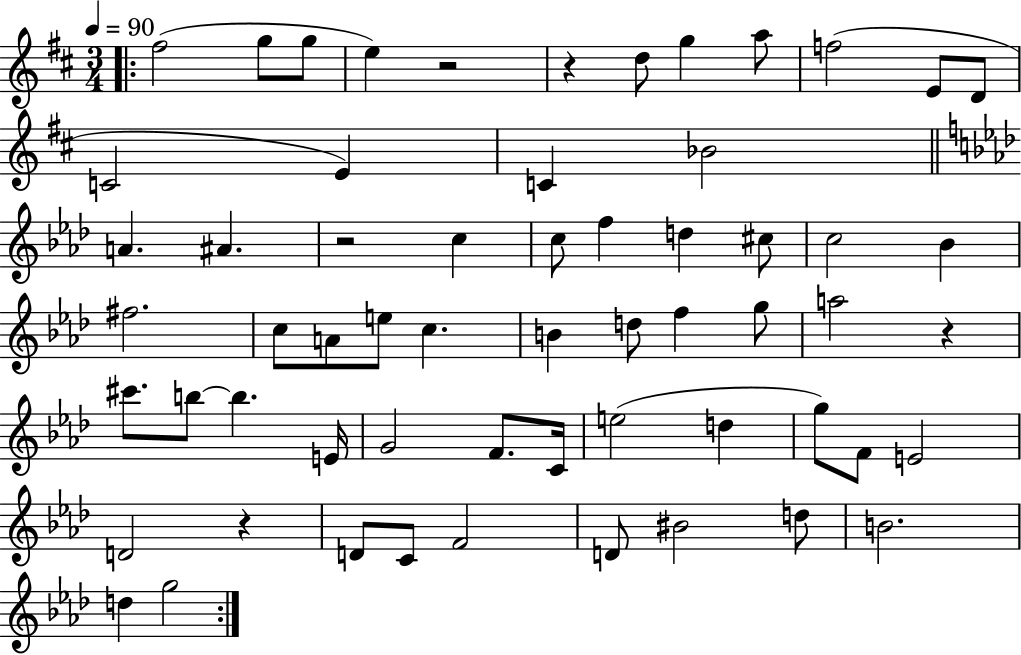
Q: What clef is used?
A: treble